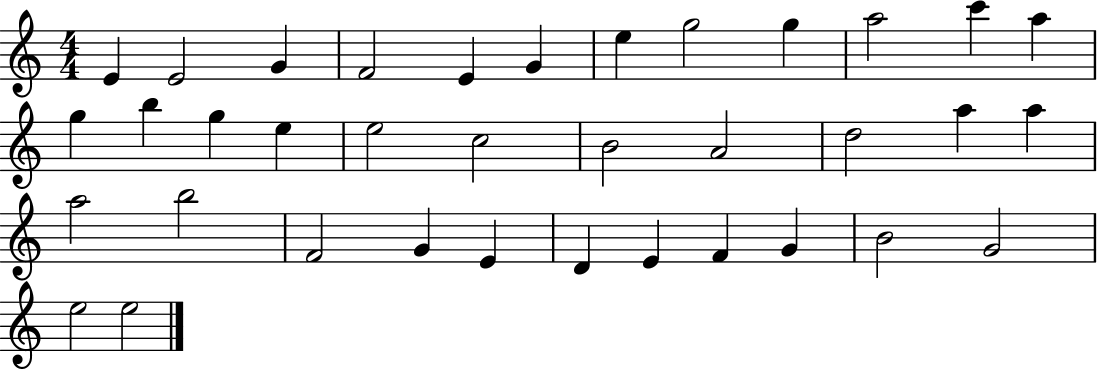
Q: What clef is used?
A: treble